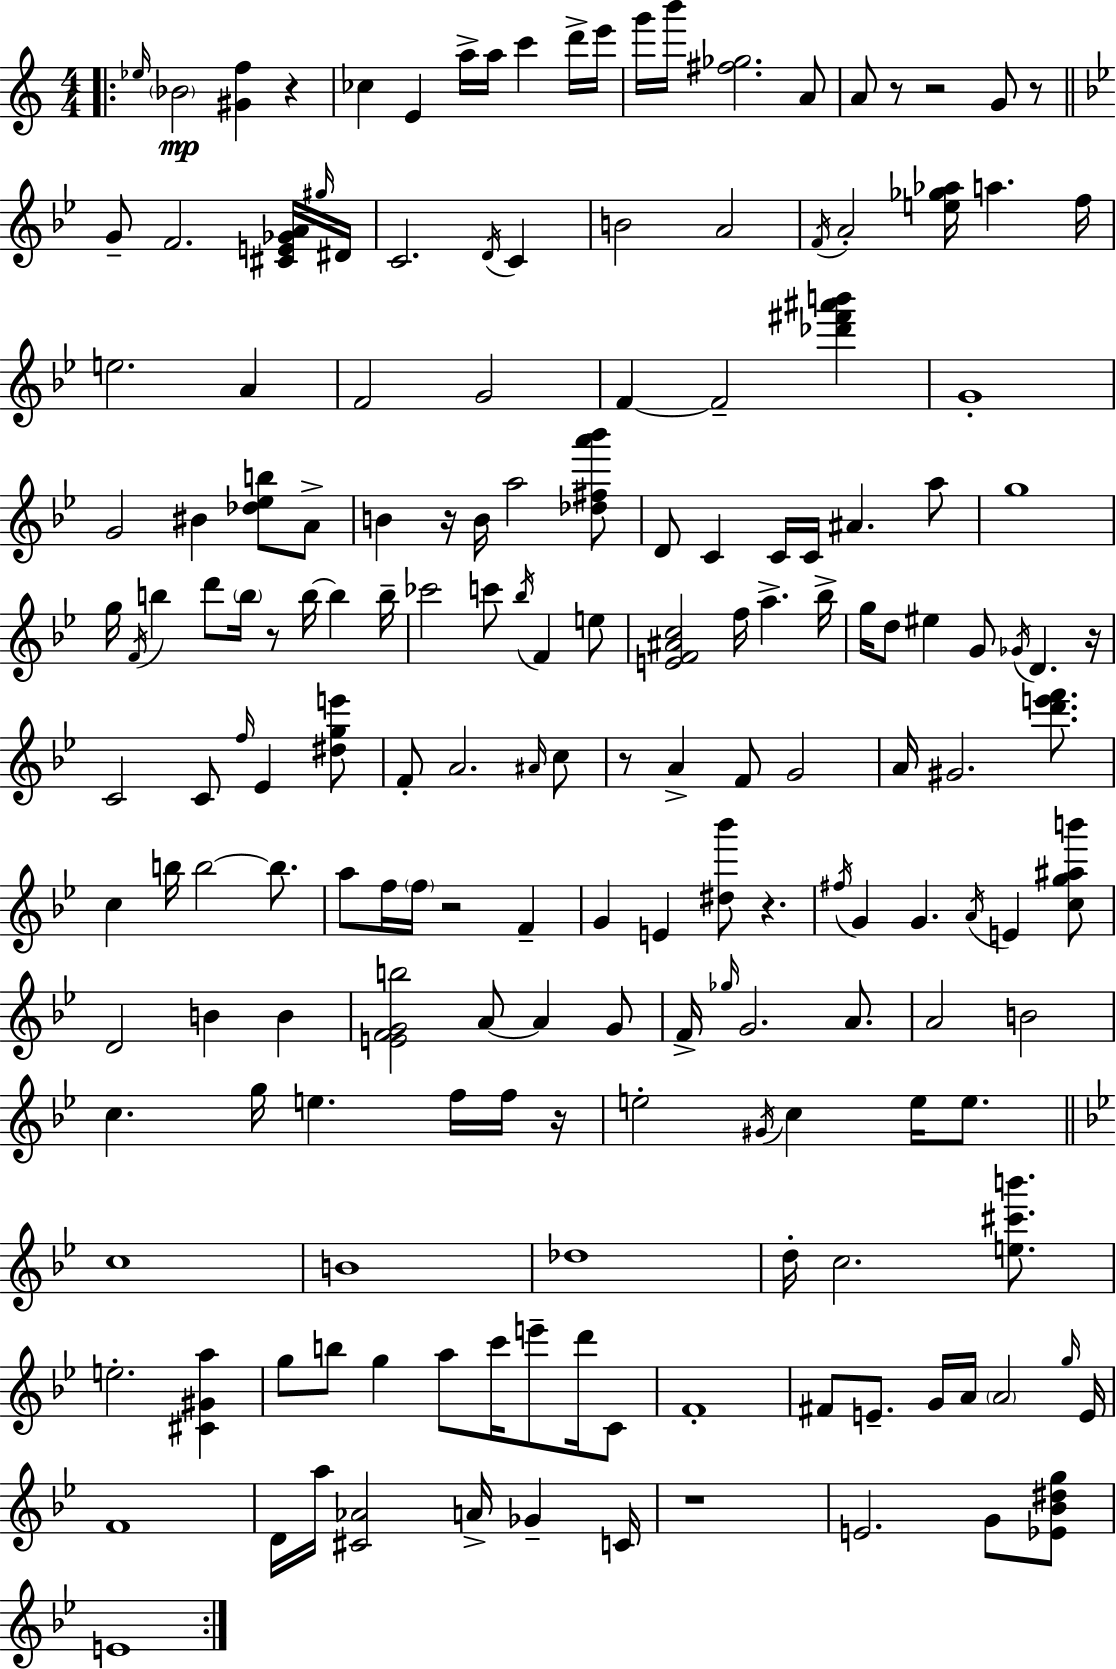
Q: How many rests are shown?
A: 12